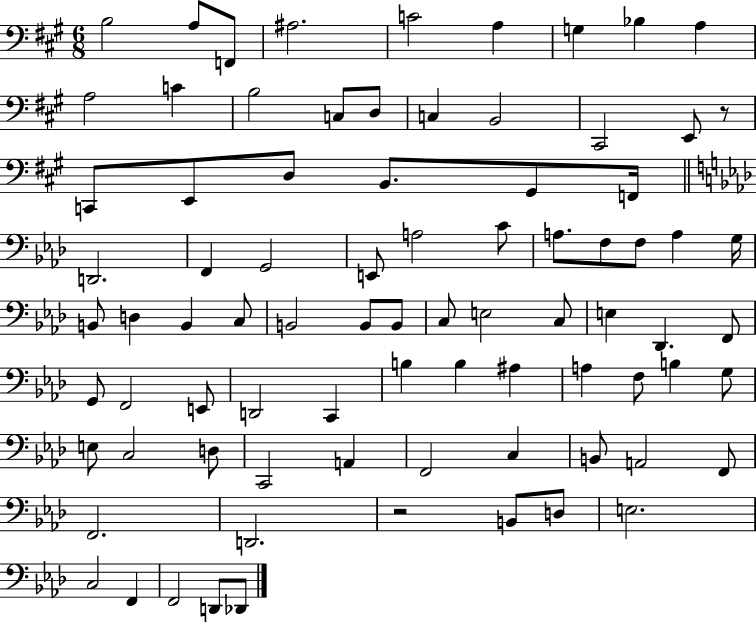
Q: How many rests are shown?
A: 2